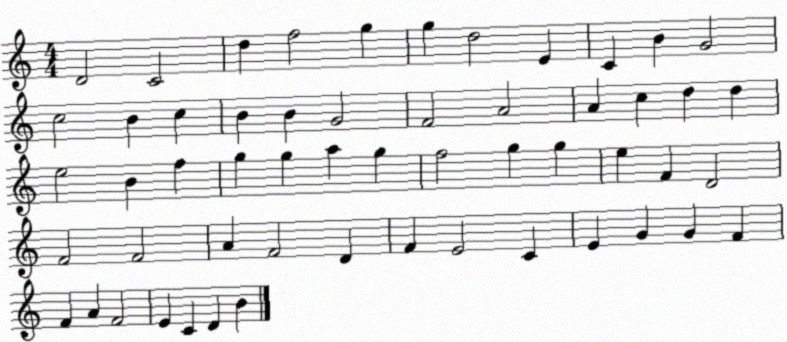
X:1
T:
M:4/4
L:1/8
K:C
D4 C4 | d2 f4 g2 | g2 d4 E2 | C2 B2 G4 |
c4 B2 c2 | B2 B2 G4 | F4 A4 | A2 c2 d2 d2 |
e4 B2 f2 | g2 g2 a2 g2 | f4 g2 g2 | e2 F2 D4 |
F4 F4 | A2 F4 D2 | F2 E4 C2 | E2 G2 G2 F2 |
F2 A2 F4 | E2 C2 D2 B2 |]